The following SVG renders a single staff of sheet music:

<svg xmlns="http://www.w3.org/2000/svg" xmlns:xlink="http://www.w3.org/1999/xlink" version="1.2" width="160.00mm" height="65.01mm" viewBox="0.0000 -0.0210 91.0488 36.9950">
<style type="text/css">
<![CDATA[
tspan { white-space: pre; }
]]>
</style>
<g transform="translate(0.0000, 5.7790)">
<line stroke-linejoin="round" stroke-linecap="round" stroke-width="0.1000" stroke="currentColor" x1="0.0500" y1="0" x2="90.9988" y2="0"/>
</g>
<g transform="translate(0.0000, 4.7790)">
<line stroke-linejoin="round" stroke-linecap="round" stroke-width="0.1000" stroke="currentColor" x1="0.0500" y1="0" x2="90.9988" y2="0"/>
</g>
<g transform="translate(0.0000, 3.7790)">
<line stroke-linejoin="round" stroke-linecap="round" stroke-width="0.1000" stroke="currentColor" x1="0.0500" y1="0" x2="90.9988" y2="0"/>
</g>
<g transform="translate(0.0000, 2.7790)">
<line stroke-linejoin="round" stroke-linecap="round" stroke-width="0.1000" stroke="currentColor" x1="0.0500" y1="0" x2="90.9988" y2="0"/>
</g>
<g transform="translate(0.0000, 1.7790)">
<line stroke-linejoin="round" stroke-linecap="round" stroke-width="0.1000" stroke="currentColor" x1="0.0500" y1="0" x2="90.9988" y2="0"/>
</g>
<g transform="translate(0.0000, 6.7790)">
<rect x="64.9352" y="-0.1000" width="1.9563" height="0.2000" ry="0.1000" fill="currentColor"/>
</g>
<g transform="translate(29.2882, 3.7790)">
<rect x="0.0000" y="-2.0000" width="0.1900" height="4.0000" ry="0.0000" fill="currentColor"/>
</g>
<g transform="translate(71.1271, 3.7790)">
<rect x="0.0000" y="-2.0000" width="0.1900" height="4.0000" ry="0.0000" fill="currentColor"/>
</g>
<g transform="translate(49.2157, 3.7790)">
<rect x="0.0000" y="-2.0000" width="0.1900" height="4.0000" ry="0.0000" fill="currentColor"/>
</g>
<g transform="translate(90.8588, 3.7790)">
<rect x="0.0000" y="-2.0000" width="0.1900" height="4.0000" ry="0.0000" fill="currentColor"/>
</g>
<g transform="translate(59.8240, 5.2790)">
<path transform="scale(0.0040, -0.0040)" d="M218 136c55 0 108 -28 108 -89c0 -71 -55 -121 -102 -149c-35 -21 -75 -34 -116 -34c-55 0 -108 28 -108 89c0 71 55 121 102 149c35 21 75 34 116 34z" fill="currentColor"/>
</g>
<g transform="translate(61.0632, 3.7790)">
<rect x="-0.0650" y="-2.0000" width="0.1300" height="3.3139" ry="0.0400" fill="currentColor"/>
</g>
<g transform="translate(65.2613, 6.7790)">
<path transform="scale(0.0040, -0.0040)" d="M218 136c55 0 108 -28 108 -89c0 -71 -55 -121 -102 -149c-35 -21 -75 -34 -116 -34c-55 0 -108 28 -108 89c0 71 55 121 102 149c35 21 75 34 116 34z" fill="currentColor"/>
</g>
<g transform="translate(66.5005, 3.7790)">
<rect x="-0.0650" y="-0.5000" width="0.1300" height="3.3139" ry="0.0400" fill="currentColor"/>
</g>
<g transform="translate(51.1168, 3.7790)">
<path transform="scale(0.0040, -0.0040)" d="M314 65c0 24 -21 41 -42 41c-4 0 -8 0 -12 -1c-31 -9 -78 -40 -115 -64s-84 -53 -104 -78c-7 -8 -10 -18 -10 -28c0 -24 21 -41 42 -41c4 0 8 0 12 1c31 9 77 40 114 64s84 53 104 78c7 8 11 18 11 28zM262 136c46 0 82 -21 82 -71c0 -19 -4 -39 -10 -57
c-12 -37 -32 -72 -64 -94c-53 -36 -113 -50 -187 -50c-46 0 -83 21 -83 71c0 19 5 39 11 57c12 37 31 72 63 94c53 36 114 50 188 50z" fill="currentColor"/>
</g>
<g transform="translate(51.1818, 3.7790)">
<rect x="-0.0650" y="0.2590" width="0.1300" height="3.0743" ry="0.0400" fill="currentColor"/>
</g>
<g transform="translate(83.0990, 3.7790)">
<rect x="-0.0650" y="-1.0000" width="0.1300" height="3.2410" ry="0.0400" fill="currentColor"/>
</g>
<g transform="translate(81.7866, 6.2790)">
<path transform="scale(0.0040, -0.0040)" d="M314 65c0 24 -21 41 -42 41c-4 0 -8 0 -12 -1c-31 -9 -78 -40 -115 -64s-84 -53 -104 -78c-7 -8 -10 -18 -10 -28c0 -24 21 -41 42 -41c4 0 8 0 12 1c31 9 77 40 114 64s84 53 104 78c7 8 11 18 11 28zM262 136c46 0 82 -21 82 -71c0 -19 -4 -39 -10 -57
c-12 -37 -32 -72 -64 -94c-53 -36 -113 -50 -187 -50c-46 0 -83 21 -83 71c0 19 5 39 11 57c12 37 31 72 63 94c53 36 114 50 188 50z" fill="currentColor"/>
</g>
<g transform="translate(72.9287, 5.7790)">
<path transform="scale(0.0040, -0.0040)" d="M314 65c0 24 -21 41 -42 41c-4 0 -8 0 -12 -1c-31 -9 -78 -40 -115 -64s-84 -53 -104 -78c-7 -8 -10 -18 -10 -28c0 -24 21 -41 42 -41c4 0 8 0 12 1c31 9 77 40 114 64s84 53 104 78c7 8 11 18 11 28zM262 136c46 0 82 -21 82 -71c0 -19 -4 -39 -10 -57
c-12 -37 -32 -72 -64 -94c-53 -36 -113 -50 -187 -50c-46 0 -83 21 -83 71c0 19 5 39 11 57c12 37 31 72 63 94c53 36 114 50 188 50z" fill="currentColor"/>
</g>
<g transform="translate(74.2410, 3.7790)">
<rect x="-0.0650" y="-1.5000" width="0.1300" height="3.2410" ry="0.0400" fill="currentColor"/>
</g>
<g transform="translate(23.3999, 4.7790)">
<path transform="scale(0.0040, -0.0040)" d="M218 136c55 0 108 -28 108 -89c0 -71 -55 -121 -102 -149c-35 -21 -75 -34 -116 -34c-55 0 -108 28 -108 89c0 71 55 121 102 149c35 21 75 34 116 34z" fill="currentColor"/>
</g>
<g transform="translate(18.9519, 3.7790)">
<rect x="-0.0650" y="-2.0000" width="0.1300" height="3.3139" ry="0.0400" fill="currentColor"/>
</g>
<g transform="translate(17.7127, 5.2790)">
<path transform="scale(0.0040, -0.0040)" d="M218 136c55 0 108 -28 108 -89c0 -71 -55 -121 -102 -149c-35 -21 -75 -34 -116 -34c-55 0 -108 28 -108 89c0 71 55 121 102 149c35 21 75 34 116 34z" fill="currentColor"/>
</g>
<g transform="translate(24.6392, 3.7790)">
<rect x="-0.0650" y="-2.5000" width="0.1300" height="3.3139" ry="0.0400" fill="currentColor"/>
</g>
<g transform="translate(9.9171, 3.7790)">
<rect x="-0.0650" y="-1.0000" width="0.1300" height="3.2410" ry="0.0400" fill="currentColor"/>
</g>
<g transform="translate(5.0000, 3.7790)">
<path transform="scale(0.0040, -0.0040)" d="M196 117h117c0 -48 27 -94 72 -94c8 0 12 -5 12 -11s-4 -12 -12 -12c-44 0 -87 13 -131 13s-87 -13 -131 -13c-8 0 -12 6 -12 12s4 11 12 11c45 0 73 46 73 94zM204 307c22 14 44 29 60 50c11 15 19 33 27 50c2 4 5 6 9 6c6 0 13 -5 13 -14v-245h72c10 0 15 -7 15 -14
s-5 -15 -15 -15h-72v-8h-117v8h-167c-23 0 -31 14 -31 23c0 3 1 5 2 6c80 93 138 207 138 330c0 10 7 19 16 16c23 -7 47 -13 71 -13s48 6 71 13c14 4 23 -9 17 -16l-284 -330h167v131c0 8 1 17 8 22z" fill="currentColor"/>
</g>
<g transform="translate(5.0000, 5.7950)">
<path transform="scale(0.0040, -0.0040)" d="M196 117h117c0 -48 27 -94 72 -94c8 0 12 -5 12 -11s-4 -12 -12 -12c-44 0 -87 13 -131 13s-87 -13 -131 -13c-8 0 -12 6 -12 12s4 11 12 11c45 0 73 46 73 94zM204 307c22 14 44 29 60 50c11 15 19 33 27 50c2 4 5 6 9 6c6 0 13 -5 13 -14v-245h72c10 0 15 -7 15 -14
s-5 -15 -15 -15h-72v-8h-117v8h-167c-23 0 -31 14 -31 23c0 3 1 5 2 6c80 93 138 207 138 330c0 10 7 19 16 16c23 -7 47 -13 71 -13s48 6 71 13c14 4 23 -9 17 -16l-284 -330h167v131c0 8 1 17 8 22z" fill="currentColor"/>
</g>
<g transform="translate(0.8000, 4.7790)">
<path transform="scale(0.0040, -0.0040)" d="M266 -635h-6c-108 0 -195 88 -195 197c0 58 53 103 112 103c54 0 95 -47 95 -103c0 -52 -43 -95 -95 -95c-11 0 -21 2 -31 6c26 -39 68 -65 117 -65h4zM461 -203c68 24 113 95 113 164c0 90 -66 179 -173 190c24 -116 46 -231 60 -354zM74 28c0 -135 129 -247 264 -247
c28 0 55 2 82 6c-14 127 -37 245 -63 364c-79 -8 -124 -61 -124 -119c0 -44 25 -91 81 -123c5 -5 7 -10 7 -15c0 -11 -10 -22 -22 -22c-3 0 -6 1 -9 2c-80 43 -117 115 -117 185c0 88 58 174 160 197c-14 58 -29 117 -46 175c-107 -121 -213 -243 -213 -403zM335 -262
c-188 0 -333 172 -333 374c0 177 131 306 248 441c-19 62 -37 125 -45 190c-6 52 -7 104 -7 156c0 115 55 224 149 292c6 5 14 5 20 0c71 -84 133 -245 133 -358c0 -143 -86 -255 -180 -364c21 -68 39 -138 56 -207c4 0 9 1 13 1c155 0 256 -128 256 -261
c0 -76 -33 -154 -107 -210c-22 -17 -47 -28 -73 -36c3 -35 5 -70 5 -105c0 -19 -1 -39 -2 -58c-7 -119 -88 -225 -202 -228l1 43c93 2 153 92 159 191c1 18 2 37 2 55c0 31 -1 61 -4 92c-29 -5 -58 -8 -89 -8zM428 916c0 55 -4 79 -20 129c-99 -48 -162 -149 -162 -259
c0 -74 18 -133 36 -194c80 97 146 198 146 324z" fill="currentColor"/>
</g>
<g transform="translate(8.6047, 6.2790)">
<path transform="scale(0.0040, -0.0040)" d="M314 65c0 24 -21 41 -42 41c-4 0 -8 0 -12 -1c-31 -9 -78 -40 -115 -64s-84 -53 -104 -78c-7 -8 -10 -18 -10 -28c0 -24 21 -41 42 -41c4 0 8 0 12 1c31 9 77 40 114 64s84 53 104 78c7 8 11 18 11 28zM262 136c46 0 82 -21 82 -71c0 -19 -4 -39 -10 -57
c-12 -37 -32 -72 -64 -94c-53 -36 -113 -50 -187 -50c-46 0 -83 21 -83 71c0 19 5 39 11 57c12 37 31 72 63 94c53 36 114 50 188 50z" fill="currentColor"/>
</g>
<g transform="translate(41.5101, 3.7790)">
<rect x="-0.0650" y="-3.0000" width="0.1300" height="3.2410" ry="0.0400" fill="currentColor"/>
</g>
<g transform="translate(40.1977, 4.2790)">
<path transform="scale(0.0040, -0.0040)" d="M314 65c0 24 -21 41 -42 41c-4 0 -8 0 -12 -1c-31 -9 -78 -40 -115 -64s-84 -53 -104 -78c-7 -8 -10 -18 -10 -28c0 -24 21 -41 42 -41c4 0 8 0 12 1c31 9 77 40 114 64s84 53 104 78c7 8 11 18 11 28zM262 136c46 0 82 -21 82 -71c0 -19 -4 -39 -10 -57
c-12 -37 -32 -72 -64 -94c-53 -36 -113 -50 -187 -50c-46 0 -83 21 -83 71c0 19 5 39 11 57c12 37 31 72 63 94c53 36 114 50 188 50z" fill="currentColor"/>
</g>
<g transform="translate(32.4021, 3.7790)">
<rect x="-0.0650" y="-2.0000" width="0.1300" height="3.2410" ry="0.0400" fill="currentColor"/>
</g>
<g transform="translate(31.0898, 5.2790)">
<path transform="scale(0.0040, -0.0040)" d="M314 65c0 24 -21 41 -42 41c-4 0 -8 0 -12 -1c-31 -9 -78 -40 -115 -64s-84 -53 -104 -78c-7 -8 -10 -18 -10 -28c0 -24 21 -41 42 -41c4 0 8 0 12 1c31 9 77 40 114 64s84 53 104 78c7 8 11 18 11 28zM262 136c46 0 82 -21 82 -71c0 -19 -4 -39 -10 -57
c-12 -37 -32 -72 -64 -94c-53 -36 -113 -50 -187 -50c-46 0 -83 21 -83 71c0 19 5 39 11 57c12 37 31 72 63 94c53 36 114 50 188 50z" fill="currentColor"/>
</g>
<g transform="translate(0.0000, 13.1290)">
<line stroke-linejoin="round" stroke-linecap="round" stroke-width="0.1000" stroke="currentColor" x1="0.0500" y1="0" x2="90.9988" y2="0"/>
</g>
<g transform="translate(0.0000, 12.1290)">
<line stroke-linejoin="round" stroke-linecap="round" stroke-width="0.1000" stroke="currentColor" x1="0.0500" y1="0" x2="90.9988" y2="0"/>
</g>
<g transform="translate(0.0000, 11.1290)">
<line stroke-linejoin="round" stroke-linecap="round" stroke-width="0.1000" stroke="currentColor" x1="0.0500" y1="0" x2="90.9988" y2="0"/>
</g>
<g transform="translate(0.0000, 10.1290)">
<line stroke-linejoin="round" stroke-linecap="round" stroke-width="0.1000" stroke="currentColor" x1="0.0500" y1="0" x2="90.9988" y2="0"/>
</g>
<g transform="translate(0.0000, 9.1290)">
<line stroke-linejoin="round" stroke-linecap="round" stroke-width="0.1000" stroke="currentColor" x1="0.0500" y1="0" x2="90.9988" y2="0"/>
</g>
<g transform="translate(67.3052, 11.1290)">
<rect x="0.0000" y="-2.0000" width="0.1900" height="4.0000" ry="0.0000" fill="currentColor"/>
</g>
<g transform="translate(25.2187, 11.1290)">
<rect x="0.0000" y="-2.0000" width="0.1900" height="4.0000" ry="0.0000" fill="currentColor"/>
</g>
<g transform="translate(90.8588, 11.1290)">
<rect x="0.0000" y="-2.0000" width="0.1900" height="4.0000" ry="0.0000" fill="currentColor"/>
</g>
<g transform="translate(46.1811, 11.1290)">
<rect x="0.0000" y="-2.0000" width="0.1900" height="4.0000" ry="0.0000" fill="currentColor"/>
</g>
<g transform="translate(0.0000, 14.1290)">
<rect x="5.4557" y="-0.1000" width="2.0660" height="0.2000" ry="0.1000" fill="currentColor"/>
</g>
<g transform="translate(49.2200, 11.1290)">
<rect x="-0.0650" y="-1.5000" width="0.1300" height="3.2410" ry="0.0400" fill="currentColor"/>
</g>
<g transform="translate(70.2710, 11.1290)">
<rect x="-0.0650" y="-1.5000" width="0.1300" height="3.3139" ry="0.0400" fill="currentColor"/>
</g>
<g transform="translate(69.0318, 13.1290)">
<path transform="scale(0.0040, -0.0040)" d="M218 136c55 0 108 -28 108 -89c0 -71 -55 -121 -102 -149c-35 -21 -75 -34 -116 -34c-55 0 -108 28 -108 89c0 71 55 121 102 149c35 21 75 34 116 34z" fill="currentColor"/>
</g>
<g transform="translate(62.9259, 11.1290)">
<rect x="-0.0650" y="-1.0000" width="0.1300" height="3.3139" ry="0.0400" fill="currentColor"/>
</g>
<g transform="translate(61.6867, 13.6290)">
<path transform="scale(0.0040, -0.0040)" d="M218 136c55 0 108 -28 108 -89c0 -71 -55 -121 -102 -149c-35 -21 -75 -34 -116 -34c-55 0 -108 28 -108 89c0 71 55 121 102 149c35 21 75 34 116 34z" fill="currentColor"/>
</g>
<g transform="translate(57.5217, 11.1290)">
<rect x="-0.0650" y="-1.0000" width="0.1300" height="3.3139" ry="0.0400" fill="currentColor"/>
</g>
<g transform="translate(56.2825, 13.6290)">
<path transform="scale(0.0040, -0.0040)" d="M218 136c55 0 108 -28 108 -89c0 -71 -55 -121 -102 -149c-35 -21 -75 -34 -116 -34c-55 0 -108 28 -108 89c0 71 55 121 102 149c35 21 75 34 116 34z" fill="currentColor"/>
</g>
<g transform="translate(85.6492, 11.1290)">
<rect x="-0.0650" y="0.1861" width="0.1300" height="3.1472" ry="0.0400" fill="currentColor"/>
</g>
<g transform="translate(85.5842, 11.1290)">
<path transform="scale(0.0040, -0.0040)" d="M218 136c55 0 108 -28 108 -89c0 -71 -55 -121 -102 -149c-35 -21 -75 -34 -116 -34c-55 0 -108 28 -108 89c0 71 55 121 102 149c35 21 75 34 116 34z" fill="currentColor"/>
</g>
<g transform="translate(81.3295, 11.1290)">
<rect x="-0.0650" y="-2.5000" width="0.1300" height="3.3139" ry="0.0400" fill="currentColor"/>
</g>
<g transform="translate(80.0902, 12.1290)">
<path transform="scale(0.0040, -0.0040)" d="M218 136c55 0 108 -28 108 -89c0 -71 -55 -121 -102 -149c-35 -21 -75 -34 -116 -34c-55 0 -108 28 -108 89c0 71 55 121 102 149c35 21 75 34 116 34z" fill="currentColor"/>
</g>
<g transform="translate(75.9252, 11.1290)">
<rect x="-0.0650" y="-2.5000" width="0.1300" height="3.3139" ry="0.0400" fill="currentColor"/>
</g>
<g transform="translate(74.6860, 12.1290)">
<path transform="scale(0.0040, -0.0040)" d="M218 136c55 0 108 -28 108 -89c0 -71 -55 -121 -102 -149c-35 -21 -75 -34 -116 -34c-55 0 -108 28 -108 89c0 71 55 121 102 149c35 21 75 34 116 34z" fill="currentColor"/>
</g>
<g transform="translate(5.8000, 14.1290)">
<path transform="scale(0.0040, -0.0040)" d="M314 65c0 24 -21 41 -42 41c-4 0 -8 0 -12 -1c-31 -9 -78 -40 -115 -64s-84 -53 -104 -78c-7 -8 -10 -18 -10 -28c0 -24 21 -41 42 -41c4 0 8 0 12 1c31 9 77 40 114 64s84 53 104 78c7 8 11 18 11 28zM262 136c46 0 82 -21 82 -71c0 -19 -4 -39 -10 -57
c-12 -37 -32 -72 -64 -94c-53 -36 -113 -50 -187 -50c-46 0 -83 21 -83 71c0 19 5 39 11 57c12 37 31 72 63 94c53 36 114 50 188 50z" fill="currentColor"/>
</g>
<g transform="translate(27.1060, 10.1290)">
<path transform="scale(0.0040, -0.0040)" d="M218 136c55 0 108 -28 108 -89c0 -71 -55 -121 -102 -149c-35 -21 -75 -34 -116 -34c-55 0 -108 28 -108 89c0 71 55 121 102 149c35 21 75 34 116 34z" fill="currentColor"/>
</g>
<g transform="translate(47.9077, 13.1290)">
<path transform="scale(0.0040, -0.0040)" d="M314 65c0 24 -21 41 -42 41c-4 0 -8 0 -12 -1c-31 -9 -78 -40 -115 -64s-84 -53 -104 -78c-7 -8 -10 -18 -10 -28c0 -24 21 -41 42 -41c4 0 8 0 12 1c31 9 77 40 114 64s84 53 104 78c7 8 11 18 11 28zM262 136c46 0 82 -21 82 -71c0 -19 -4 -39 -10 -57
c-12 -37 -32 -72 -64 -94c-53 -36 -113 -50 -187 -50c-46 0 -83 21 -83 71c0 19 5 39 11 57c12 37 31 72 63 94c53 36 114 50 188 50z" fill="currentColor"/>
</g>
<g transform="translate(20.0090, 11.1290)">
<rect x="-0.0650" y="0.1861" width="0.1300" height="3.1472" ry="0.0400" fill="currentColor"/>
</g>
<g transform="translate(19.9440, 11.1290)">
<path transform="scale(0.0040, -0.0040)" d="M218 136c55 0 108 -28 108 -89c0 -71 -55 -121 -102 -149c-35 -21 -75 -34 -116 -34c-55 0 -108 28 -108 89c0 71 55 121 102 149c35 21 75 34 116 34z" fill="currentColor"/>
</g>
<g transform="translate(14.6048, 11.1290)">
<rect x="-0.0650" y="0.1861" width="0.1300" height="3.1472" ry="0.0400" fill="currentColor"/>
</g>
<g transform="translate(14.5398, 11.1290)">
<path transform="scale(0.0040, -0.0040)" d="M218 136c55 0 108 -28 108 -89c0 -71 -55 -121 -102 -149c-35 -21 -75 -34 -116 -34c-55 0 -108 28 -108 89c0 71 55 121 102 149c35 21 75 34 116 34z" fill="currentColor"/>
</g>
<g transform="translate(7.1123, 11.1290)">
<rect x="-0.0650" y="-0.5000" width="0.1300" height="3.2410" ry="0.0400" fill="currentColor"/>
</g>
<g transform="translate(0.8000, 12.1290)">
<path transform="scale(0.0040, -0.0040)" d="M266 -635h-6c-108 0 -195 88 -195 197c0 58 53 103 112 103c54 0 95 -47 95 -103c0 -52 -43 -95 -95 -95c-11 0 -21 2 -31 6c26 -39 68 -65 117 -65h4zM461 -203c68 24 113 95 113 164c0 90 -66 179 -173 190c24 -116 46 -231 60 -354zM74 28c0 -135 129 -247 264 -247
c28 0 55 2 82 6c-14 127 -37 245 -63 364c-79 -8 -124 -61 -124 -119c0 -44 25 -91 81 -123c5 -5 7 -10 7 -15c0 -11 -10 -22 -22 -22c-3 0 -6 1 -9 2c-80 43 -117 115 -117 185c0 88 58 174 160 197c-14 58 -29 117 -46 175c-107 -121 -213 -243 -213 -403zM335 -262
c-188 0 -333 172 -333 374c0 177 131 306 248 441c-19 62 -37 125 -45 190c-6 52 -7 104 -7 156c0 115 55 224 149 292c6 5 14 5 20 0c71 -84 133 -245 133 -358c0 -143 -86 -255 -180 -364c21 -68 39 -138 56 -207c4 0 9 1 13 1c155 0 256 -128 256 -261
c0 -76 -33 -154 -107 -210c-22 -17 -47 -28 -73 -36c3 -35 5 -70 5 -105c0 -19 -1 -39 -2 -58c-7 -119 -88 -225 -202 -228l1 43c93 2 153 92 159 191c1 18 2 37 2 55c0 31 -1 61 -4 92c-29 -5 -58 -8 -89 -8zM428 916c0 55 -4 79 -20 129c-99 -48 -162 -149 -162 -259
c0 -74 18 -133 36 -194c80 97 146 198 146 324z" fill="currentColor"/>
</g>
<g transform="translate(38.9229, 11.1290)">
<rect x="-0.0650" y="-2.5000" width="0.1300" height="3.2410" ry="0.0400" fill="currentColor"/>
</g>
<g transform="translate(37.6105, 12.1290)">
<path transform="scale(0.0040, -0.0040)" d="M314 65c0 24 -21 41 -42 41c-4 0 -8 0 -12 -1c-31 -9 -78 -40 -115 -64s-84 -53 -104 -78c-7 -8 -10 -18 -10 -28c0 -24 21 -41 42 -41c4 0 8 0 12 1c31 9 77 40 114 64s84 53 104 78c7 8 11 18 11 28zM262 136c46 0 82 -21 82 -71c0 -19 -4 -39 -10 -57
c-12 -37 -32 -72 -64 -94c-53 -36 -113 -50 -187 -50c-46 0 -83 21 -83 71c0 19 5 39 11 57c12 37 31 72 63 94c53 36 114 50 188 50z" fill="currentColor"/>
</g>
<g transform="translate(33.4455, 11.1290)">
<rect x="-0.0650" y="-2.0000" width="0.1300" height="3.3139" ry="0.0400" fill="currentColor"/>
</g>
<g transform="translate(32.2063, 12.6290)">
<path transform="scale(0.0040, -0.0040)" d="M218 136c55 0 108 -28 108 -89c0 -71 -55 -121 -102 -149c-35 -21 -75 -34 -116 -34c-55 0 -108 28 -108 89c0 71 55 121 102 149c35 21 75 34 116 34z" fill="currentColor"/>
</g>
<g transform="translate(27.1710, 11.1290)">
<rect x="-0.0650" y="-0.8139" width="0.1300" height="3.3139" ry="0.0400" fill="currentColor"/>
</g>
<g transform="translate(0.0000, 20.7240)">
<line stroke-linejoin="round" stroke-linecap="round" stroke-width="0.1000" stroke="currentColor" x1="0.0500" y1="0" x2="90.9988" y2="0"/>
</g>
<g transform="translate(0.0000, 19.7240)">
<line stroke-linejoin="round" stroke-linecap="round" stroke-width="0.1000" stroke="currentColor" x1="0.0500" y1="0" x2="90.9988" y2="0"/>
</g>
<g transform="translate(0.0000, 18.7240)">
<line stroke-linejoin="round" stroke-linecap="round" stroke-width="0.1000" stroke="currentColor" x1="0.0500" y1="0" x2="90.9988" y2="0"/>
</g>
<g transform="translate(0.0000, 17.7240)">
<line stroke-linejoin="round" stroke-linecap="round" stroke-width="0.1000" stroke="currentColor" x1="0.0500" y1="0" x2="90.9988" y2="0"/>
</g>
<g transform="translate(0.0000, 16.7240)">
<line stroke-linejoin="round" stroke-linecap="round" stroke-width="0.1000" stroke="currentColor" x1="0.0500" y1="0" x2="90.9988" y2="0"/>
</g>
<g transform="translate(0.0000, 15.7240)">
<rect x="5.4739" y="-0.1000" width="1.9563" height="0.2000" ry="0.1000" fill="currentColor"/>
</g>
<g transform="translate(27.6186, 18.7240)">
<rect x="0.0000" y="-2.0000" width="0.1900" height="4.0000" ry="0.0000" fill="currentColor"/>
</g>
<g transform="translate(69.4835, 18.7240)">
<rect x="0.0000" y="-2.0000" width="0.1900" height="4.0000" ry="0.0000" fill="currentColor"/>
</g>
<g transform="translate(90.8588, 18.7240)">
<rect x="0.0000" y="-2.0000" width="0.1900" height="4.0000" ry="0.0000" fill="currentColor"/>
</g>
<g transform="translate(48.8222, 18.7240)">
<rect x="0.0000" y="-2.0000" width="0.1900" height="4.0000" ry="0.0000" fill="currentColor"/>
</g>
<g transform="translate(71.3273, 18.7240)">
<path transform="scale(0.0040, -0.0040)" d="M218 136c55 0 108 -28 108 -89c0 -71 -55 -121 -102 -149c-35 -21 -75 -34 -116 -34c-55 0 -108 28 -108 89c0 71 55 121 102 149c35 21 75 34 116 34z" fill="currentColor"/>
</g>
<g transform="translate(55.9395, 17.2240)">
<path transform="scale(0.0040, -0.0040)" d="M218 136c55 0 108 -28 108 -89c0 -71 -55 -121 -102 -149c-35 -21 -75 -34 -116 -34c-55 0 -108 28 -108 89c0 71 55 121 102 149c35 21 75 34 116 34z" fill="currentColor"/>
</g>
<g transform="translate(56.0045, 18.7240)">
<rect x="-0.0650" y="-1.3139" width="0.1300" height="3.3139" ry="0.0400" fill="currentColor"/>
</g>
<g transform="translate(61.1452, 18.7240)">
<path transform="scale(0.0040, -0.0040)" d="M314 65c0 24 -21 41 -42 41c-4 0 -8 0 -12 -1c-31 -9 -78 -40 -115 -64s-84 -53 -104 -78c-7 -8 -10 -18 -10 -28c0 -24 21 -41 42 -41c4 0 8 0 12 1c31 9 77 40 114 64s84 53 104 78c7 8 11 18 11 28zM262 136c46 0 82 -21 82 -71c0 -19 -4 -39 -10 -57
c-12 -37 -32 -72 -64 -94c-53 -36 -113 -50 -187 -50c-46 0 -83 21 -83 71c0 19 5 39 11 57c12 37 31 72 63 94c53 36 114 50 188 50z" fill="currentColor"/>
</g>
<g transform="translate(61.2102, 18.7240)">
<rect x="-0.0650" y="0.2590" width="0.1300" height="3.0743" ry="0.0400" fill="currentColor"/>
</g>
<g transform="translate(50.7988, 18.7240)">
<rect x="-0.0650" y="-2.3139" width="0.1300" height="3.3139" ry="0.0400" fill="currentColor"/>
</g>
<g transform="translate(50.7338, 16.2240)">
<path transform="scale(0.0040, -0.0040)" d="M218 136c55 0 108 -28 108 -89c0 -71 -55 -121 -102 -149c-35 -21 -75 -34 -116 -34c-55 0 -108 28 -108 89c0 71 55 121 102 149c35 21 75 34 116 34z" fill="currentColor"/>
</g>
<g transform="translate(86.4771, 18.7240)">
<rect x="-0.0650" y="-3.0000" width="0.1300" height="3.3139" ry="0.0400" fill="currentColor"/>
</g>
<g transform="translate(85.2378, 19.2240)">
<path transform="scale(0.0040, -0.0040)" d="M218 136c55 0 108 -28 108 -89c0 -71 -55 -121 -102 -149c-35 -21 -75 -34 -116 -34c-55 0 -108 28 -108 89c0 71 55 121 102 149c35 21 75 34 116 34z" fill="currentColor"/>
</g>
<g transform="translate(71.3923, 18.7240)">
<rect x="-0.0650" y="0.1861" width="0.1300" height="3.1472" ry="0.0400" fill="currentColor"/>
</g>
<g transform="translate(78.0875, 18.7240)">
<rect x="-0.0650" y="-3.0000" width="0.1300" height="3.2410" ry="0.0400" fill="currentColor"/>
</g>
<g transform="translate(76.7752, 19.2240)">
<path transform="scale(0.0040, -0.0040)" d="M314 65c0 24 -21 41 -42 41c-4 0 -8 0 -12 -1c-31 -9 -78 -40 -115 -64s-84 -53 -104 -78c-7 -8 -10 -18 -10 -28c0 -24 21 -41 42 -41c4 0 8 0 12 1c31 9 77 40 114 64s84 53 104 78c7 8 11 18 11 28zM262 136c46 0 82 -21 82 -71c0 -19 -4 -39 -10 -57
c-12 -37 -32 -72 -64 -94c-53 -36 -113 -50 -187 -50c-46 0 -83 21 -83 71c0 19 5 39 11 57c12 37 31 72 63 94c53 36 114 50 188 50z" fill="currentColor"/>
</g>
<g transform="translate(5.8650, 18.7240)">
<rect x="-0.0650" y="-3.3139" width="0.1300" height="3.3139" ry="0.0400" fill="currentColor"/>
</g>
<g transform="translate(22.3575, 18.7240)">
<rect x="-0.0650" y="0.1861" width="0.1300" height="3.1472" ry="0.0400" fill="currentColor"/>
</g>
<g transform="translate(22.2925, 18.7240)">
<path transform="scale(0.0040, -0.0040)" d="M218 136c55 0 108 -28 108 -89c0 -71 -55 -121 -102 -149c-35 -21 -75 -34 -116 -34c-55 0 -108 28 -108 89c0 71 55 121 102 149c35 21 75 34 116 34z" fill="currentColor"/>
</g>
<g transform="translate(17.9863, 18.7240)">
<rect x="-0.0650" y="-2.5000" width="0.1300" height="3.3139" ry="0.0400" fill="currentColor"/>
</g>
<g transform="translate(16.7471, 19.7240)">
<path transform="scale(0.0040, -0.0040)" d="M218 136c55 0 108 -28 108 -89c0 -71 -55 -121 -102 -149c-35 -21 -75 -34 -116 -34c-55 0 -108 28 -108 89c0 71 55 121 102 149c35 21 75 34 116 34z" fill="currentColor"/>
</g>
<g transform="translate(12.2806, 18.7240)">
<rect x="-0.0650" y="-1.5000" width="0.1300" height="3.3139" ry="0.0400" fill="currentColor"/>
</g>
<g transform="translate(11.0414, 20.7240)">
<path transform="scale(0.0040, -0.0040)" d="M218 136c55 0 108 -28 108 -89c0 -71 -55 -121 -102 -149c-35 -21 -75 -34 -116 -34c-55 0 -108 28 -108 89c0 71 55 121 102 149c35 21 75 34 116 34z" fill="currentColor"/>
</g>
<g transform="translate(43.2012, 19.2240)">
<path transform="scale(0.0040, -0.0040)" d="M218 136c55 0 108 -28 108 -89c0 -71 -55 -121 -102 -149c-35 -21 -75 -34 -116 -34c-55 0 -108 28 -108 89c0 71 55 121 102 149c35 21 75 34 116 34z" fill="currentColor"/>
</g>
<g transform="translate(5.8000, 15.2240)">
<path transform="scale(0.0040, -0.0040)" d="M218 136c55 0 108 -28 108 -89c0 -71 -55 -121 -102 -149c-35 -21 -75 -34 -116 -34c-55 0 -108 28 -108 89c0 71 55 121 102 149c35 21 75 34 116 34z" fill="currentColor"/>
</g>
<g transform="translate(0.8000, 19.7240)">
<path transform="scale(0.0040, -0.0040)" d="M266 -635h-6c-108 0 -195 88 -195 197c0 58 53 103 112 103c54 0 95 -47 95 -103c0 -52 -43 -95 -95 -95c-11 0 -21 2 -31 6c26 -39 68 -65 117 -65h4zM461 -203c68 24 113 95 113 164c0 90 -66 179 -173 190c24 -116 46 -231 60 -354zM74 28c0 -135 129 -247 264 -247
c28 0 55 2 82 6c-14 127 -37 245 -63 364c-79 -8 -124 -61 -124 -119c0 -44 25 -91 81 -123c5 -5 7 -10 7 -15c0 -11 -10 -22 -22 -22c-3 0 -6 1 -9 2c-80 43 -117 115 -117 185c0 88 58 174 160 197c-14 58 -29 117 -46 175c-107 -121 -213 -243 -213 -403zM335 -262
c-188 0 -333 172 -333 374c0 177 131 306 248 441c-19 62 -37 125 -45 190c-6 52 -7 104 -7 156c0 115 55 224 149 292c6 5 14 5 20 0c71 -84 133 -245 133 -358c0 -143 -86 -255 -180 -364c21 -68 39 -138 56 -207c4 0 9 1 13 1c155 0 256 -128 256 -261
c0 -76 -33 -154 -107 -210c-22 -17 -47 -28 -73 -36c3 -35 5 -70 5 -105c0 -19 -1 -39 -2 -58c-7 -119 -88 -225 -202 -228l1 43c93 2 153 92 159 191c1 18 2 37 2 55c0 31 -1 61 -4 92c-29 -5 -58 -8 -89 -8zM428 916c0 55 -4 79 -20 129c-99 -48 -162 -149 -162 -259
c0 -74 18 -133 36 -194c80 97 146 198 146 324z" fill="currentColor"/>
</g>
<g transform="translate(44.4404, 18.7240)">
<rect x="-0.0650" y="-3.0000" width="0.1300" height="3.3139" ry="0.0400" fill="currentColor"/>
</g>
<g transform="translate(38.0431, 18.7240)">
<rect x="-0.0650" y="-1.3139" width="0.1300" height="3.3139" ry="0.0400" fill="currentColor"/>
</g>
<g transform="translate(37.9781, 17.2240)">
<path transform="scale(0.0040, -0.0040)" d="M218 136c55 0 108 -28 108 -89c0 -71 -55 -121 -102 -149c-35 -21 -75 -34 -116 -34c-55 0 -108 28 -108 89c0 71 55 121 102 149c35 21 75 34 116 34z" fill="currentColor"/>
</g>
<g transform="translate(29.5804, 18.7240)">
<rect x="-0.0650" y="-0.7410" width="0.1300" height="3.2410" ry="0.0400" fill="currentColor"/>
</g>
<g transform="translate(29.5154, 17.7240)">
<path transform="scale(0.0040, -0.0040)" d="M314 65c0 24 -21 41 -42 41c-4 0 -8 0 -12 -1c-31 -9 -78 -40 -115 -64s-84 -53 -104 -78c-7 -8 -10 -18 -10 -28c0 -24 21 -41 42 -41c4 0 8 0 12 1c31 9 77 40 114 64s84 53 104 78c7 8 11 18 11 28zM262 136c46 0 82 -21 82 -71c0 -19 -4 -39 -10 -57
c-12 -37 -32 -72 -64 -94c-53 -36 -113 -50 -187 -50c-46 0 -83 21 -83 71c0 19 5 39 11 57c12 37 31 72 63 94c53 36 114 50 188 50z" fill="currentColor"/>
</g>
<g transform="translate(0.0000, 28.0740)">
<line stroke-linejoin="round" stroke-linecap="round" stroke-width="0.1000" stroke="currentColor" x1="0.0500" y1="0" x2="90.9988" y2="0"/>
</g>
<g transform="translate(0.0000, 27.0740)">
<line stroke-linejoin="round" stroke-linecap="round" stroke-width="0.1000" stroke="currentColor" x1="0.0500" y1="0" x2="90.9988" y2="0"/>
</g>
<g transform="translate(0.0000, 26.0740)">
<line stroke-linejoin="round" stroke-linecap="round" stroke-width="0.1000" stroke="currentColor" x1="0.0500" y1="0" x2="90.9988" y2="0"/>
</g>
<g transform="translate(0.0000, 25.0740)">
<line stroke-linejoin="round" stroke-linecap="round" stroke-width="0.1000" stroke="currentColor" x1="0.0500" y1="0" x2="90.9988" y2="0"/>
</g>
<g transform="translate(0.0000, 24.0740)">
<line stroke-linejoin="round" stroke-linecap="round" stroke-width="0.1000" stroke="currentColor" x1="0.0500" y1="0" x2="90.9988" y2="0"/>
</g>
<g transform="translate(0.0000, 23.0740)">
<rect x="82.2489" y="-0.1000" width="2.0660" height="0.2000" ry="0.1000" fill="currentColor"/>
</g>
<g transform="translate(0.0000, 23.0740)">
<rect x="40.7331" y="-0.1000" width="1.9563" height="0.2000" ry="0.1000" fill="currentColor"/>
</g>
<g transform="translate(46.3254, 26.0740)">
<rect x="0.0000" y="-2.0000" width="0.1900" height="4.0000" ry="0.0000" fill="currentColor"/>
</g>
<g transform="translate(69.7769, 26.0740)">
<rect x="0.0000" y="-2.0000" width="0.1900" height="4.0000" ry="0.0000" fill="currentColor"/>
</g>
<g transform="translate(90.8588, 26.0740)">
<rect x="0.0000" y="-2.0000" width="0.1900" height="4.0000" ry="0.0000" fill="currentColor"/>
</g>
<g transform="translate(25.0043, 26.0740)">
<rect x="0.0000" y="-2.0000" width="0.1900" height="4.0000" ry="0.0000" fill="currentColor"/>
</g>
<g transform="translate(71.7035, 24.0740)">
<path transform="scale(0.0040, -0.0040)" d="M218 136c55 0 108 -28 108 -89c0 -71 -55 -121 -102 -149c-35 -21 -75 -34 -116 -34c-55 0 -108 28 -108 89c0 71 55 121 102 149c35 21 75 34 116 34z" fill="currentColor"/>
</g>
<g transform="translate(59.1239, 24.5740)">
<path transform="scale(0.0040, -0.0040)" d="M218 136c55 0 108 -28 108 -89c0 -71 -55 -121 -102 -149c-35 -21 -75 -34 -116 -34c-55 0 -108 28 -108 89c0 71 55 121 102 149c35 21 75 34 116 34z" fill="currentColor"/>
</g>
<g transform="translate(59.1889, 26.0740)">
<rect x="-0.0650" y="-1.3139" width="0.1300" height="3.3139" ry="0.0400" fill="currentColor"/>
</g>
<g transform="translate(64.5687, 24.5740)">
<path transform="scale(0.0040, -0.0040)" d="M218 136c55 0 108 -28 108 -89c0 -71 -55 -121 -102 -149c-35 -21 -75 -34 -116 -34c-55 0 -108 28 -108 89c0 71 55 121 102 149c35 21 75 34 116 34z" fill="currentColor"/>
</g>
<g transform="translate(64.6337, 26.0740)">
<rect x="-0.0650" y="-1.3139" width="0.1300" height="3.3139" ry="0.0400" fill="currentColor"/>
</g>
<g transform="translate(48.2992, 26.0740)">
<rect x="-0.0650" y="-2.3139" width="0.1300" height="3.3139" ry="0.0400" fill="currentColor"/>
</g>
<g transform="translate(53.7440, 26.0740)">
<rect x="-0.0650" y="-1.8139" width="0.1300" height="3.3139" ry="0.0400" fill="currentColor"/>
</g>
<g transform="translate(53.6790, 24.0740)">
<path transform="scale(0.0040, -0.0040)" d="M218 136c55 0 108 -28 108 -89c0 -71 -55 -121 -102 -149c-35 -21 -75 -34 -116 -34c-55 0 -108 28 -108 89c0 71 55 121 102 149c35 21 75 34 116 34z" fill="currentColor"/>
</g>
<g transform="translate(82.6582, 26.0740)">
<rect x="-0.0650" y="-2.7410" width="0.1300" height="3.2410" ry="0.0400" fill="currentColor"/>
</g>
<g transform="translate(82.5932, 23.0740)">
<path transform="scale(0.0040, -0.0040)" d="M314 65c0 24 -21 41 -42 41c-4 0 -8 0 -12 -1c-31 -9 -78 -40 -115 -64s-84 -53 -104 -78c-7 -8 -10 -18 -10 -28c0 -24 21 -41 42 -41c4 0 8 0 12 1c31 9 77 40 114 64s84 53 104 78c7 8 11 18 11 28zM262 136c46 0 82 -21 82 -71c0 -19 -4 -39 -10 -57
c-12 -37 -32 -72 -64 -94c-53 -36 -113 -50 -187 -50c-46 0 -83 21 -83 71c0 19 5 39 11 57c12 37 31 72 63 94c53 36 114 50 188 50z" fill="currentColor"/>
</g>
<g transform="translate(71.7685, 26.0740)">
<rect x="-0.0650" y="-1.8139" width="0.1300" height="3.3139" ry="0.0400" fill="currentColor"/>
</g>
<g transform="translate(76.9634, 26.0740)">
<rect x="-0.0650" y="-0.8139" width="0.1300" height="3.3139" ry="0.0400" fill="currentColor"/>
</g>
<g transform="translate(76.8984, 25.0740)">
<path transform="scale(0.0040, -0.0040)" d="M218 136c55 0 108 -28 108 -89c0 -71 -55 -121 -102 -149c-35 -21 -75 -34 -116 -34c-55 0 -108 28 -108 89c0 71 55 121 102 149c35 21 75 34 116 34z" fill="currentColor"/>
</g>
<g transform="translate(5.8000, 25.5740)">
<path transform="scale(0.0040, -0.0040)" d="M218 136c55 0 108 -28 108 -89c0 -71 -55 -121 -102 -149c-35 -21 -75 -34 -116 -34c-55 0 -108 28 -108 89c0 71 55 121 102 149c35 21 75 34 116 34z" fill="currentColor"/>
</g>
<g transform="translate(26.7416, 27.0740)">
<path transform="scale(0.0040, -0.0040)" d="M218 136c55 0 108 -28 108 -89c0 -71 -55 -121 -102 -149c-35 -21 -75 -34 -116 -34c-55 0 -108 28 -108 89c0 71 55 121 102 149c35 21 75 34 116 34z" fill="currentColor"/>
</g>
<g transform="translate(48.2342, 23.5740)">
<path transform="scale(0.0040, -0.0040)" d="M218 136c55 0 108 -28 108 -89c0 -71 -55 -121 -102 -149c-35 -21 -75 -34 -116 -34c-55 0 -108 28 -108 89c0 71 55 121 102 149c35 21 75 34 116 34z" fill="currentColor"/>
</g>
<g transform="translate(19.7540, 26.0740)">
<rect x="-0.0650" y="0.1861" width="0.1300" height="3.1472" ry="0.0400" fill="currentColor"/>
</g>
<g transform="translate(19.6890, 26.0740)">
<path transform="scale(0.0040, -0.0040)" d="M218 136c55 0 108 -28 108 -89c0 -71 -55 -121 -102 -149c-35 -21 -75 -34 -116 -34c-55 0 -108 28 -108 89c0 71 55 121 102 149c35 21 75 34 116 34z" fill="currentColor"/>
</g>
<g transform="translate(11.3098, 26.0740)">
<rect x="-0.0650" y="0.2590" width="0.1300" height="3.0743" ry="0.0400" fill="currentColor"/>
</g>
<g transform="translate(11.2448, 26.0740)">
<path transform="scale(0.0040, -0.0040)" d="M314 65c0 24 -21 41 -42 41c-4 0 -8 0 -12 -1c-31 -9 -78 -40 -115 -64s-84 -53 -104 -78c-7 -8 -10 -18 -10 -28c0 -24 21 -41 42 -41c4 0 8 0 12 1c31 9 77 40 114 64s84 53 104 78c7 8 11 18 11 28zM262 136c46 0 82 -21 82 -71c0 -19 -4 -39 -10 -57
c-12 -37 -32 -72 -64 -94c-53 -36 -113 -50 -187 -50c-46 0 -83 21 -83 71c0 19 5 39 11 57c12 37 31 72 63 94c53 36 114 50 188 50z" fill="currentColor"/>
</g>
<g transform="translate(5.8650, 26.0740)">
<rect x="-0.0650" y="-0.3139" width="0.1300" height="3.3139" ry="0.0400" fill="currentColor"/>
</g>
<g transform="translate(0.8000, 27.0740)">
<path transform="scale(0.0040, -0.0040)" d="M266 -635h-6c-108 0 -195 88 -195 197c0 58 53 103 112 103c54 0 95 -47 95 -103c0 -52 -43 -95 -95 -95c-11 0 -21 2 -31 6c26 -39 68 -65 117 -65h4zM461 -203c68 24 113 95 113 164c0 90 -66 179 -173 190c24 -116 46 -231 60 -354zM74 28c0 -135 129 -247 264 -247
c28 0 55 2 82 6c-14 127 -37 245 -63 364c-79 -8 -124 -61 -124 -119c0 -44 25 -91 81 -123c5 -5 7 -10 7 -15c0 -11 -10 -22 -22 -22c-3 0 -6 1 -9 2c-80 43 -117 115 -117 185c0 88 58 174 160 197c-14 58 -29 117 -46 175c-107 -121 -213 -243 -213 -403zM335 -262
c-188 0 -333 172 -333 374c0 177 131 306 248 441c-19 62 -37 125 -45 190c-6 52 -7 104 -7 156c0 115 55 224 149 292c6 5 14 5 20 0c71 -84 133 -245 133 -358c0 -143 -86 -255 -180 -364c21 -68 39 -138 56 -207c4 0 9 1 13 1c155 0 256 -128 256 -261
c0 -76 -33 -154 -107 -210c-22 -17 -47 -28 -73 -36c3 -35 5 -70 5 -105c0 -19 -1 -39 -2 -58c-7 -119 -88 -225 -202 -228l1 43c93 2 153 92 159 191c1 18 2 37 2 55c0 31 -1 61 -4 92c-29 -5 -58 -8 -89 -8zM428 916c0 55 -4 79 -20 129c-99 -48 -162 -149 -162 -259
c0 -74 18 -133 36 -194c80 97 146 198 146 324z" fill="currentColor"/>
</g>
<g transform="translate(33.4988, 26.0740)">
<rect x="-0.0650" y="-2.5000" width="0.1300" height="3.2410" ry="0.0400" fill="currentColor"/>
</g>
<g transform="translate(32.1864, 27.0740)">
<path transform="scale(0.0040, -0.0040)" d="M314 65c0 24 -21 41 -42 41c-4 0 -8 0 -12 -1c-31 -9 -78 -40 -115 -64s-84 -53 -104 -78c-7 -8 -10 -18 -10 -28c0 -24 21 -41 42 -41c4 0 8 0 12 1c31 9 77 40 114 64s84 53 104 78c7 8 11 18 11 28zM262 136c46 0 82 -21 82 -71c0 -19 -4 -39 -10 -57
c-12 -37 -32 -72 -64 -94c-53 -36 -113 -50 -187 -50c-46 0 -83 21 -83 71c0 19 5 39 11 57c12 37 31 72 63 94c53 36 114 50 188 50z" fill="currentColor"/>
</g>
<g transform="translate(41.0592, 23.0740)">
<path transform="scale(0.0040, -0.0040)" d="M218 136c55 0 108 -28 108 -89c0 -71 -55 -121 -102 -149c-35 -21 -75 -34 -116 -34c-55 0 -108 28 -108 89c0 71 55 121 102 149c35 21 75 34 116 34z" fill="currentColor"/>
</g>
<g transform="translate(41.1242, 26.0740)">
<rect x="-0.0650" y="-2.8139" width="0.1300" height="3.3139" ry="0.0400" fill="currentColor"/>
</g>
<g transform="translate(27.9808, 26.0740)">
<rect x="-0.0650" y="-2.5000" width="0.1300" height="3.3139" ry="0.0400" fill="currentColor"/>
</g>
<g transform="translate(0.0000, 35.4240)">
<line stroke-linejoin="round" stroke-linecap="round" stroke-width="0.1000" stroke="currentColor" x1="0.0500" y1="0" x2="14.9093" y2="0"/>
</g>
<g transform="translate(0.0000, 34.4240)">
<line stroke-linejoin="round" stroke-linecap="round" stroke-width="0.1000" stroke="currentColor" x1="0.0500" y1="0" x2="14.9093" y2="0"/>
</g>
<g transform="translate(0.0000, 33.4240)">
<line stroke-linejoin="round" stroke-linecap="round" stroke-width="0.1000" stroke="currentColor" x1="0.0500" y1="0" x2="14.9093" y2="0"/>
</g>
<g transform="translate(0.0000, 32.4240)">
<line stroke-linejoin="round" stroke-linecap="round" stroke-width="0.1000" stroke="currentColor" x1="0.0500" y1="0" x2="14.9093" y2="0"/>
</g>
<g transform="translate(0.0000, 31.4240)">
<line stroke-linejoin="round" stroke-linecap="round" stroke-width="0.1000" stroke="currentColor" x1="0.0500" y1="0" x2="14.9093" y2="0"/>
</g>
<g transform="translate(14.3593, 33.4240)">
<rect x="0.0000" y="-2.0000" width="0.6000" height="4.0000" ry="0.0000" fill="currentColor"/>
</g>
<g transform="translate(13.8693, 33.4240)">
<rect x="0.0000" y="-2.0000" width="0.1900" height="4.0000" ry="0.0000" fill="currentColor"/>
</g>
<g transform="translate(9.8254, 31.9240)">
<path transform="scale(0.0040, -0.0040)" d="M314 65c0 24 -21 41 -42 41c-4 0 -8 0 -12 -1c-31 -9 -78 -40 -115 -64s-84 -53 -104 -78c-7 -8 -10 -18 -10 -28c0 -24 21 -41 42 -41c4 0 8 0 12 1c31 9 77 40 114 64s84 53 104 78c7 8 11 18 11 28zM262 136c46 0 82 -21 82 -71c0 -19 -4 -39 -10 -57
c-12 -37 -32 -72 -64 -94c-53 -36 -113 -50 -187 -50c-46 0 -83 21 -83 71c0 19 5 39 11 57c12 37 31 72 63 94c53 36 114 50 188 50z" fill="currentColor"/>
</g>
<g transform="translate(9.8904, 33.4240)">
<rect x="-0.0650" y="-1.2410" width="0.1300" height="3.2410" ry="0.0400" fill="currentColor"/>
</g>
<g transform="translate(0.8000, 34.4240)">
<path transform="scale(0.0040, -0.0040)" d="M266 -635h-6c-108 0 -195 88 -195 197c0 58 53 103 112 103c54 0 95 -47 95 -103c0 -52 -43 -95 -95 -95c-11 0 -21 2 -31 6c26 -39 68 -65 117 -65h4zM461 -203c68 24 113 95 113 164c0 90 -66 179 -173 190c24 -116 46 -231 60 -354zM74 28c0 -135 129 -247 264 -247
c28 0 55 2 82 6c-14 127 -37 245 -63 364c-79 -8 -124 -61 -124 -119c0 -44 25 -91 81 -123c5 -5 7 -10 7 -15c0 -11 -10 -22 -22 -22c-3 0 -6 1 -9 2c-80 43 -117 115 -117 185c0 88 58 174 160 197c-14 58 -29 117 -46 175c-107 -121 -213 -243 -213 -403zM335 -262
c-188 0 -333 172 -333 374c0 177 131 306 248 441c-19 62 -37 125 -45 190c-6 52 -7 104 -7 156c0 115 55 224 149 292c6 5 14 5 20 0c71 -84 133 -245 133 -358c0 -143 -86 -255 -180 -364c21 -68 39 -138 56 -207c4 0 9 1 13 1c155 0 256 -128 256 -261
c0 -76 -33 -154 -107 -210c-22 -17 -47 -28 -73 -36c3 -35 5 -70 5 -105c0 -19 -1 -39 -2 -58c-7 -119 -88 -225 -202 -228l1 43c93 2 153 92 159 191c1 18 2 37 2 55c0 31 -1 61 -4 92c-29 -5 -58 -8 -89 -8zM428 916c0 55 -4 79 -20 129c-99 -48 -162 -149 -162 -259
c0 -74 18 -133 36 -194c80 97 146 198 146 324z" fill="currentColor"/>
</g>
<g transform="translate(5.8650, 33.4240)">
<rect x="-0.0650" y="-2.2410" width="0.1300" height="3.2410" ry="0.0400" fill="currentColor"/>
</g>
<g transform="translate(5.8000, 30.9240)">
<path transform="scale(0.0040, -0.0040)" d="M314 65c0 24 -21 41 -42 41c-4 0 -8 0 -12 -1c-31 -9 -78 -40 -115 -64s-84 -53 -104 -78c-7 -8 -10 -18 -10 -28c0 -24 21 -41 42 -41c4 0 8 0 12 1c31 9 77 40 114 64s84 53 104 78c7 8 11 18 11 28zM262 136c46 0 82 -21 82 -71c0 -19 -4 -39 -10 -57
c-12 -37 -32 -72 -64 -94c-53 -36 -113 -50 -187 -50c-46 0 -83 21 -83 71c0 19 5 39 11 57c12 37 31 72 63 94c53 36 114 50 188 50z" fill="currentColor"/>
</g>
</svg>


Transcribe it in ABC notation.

X:1
T:
M:4/4
L:1/8
K:C
D4 F2 G2 | F4 A4 | B4 F2 C2 | E4 D4 |
C4 B2 B2 | d2 F2 G4 | E4 D2 D2 | E2 G2 G2 B2 |
b2 E2 G2 B2 | d4 e2 A2 | g2 e2 B4 | B2 A4 A2 |
c2 B4 B2 | G2 G4 a2 | g2 f2 e2 e2 | f2 d2 a4 |
g4 e4 |]